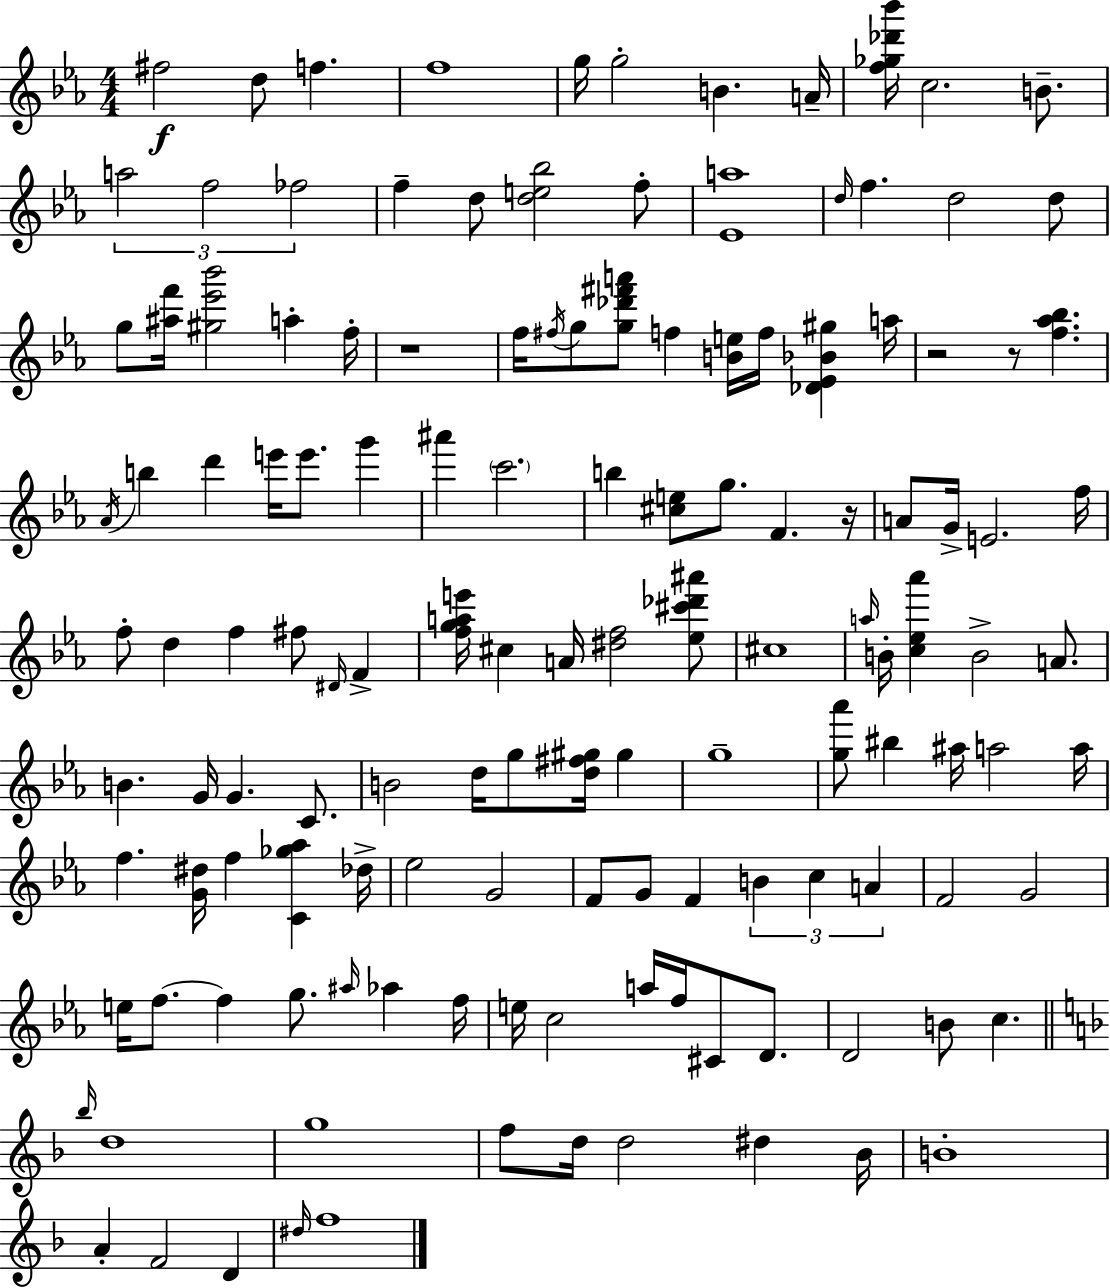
{
  \clef treble
  \numericTimeSignature
  \time 4/4
  \key c \minor
  fis''2\f d''8 f''4. | f''1 | g''16 g''2-. b'4. a'16-- | <f'' ges'' des''' bes'''>16 c''2. b'8.-- | \break \tuplet 3/2 { a''2 f''2 fes''2 } | f''4-- d''8 <d'' e'' bes''>2 f''8-. | <ees' a''>1 | \grace { d''16 } f''4. d''2 d''8 | \break g''8 <ais'' f'''>16 <gis'' ees''' bes'''>2 a''4-. f''16-. | r1 | f''16 \acciaccatura { fis''16 } g''8 <g'' des''' fis''' a'''>8 f''4 <b' e''>16 f''16 <des' ees' bes' gis''>4 a''16 | r2 r8 <f'' aes'' bes''>4. | \break \acciaccatura { aes'16 } b''4 d'''4 e'''16 e'''8. g'''4 | ais'''4 \parenthesize c'''2. | b''4 <cis'' e''>8 g''8. f'4. r16 | a'8 g'16-> e'2. f''16 | \break f''8-. d''4 f''4 fis''8 \grace { dis'16 } f'4-> | <f'' g'' a'' e'''>16 cis''4 a'16 <dis'' f''>2 <ees'' cis''' des''' ais'''>8 | cis''1 | \grace { a''16 } b'16-. <c'' ees'' aes'''>4 b'2-> a'8. | \break b'4. g'16 g'4. c'8. | b'2 d''16 g''8 <d'' fis'' gis''>16 gis''4 | g''1-- | <g'' aes'''>8 bis''4 ais''16 a''2 a''16 | \break f''4. <g' dis''>16 f''4 <c' ges'' aes''>4 des''16-> | ees''2 g'2 | f'8 g'8 f'4 \tuplet 3/2 { b'4 c''4 a'4 } | f'2 g'2 | \break e''16 f''8.~ f''4 g''8. \grace { ais''16 } aes''4 f''16 | e''16 c''2 a''16 f''16 cis'8 d'8. | d'2 b'8 c''4. | \bar "||" \break \key f \major \grace { bes''16 } d''1 | g''1 | f''8 d''16 d''2 dis''4 bes'16 | b'1-. | \break a'4-. f'2 d'4 | \grace { dis''16 } f''1 | \bar "|."
}